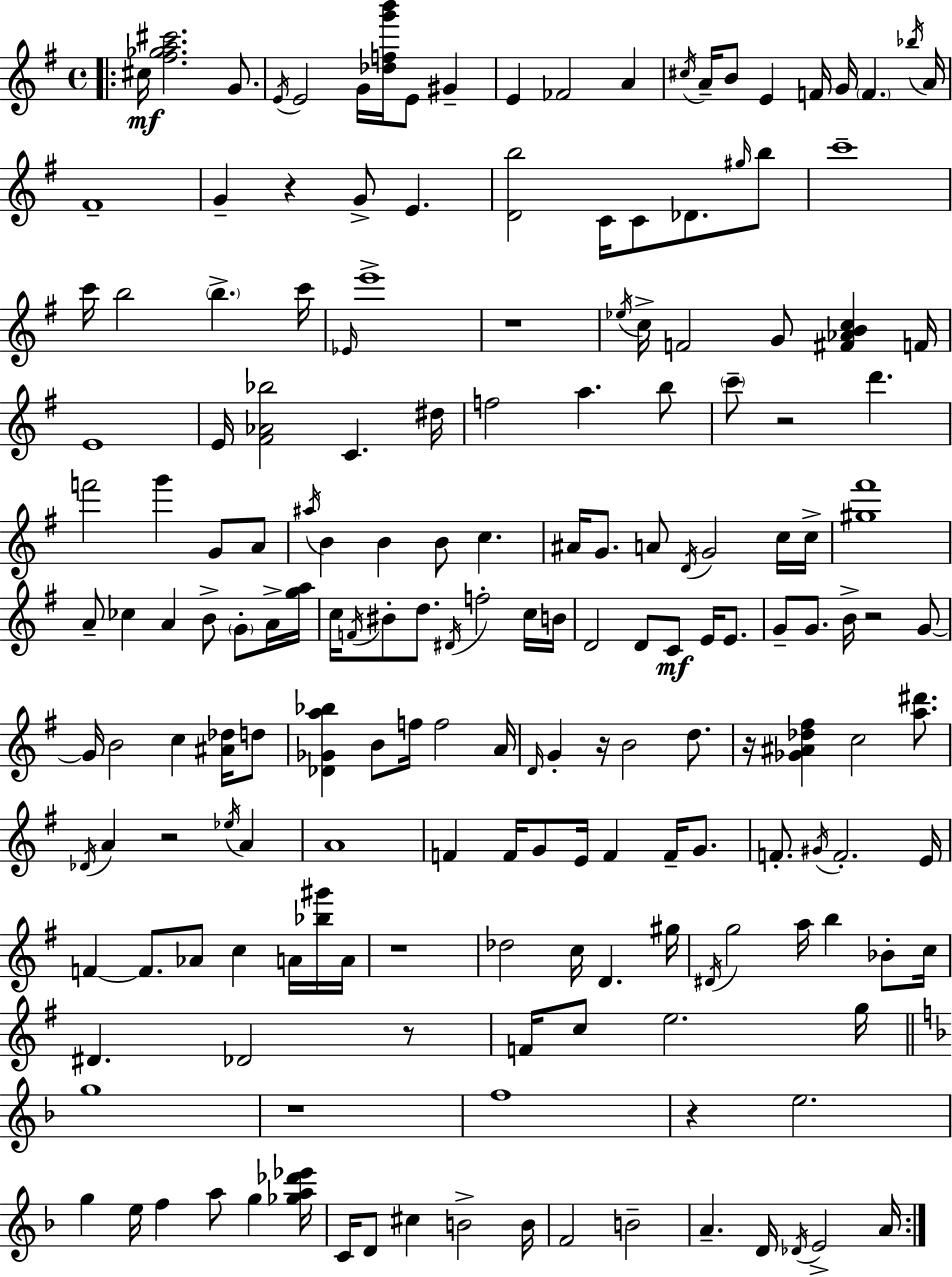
X:1
T:
M:C
L:1/8
K:G
|: !mf!^c/2 [f_ga^c']6 =G3/2 | {/E/2} E4 G/2 [_d=fg'b']/2 E !tenuto!^G2 | E2 _F4 A2 | {/^c/2} !tenuto!A/2 B E2 =F/2 G/2 =F3 {/_b/2} A/2 |
!tenuto!F8 | !tenuto!G2 z2 !accent!G E3 | [Db]4 C/2 C _D3/2 {^g/2} b | !tenuto!c'8 |
c'/2 b4 !accent!b3 c'/2 | {_E/2} !accent!=e'8 | z8 | {/_e/2} !accent!c/2 =F4 G [^F_ABc]2 =F/2 |
E8 | E/2 [F_A_b]4 C3 ^d/2 | =f4 a3 b | !tenuto!c' z4 d'3 |
=f'4 g'2 G A | {/^a/2} B2 B2 B c3 | ^A/2 G3/2 =A {/D/2} G4 c/2 !accent!c/2 | [^gf']8 |
!tenuto!A _c2 A2 !accent!B .G !accent!A/2 [ga]/2 | c/2 {/=F/2} .^B d3/2 {/^D/2} .=f4 c/2 =B/2 | D4 D !mf!C E/2 E3/2 | !tenuto!G G3/2 !accent!B/2 z4 G- |
G/2 B4 c2 [^A_d]/2 =d | [_D_Ga_b]2 =B =f/2 =f4 A/2 | {D/2} .G2 z/2 B4 d3/2 | z/2 [_G^A_df]2 c4 [=a^d']3/2 |
{/_D/2} A2 z4 {/_e/2} A2 | A8 | =F2 =F/2 G E/2 =F2 !tenuto!=F/2 G3/2 | .=F3/2 {/^G/2} .=F6 E/2 |
=F2- =F3/2 _A c2 =A/2 [_b^g']/2 =A/2 | z8 | _d4 c/2 =D3 ^g/2 | {/^D/2} g4 a/2 b2 ._B c/2 |
^D3 _D4 z | =F/2 c e6 g/2 ||
K:F
g8 | z8 | f8 | z2 e6 |
g2 e/2 f2 a g2 [_ga_d'_e']/2 | C/2 D ^c2 !accent!=B4 =B/2 | F4 !tenuto!=B4 | !tenuto!A3 D/2 {/_D/2} !accent!E4 A/2 :|